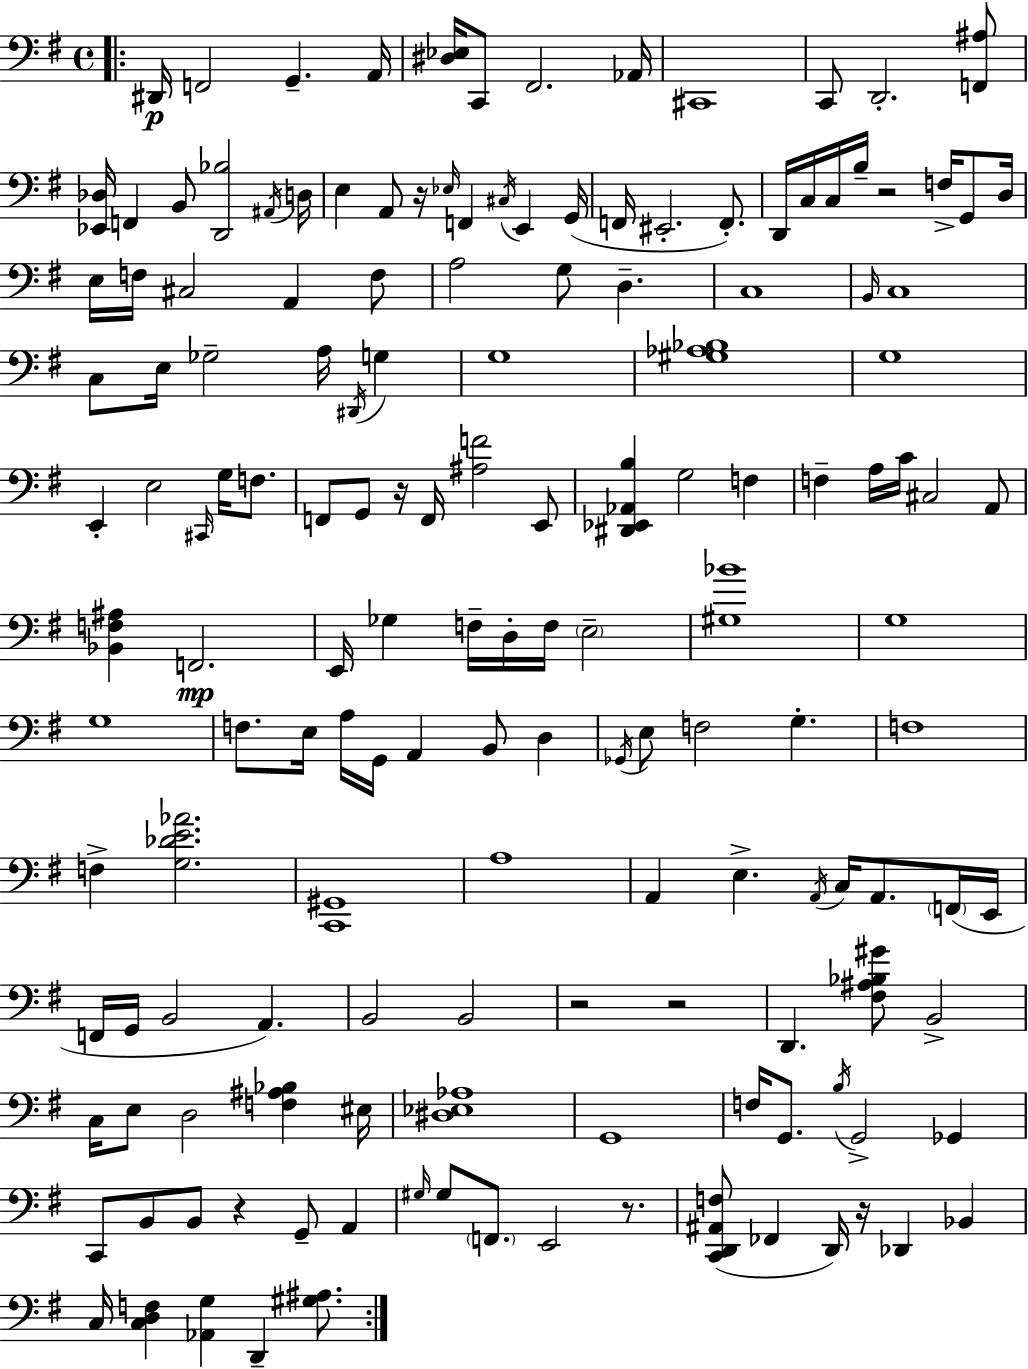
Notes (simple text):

D#2/s F2/h G2/q. A2/s [D#3,Eb3]/s C2/e F#2/h. Ab2/s C#2/w C2/e D2/h. [F2,A#3]/e [Eb2,Db3]/s F2/q B2/e [D2,Bb3]/h {A#2/s} D3/s E3/q A2/e R/s {Eb3/s} F2/q {C#3/s} E2/q G2/s F2/s E#2/h. F2/e. D2/s C3/s C3/s B3/s R/h F3/s G2/e D3/s E3/s F3/s C#3/h A2/q F3/e A3/h G3/e D3/q. C3/w {B2/s} C3/w C3/e E3/s Gb3/h A3/s {D#2/s} G3/q G3/w [G#3,Ab3,Bb3]/w G3/w E2/q E3/h {C#2/s} G3/s F3/e. F2/e G2/e R/s F2/s [A#3,F4]/h E2/e [D#2,Eb2,Ab2,B3]/q G3/h F3/q F3/q A3/s C4/s C#3/h A2/e [Bb2,F3,A#3]/q F2/h. E2/s Gb3/q F3/s D3/s F3/s E3/h [G#3,Bb4]/w G3/w G3/w F3/e. E3/s A3/s G2/s A2/q B2/e D3/q {Gb2/s} E3/e F3/h G3/q. F3/w F3/q [G3,Db4,E4,Ab4]/h. [C2,G#2]/w A3/w A2/q E3/q. {A2/s} C3/s A2/e. F2/s E2/s F2/s G2/s B2/h A2/q. B2/h B2/h R/h R/h D2/q. [F#3,A#3,Bb3,G#4]/e B2/h C3/s E3/e D3/h [F3,A#3,Bb3]/q E#3/s [D#3,Eb3,Ab3]/w G2/w F3/s G2/e. {B3/s} G2/h Gb2/q C2/e B2/e B2/e R/q G2/e A2/q {G#3/s} G#3/e F2/e. E2/h R/e. [C2,D2,A#2,F3]/e Fb2/q D2/s R/s Db2/q Bb2/q C3/s [C3,D3,F3]/q [Ab2,G3]/q D2/q [G#3,A#3]/e.